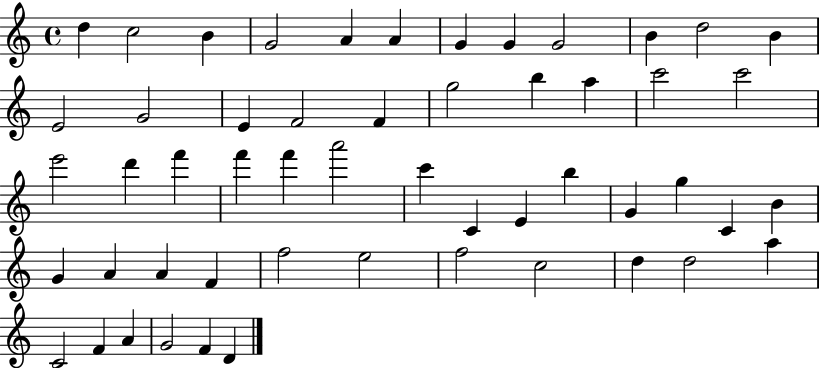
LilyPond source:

{
  \clef treble
  \time 4/4
  \defaultTimeSignature
  \key c \major
  d''4 c''2 b'4 | g'2 a'4 a'4 | g'4 g'4 g'2 | b'4 d''2 b'4 | \break e'2 g'2 | e'4 f'2 f'4 | g''2 b''4 a''4 | c'''2 c'''2 | \break e'''2 d'''4 f'''4 | f'''4 f'''4 a'''2 | c'''4 c'4 e'4 b''4 | g'4 g''4 c'4 b'4 | \break g'4 a'4 a'4 f'4 | f''2 e''2 | f''2 c''2 | d''4 d''2 a''4 | \break c'2 f'4 a'4 | g'2 f'4 d'4 | \bar "|."
}